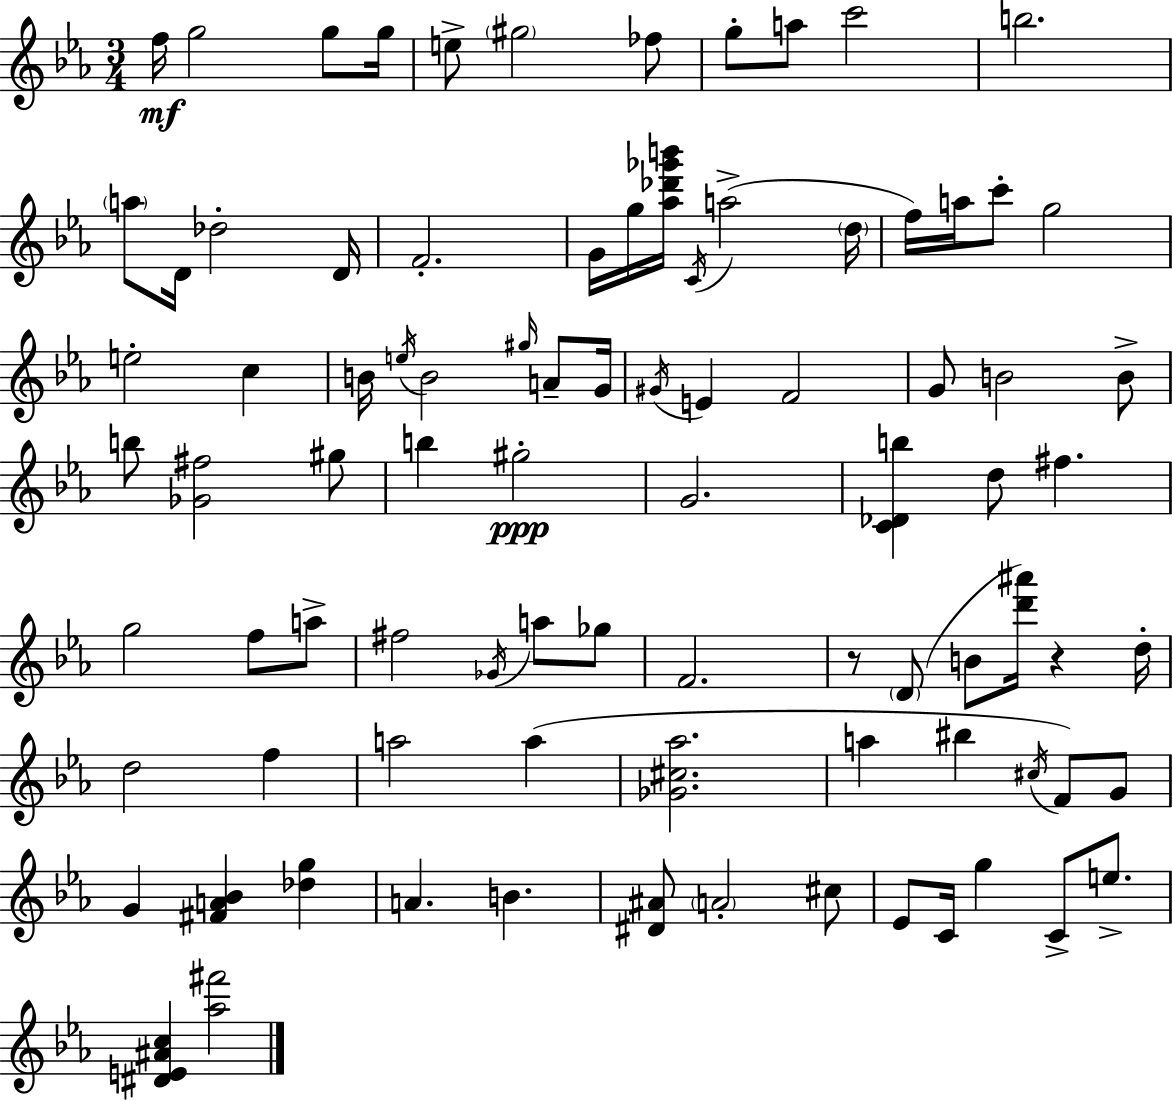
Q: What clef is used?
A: treble